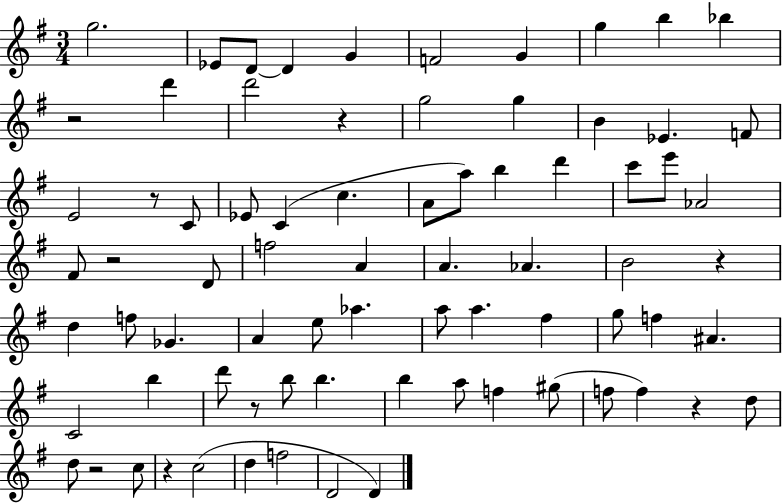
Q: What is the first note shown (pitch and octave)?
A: G5